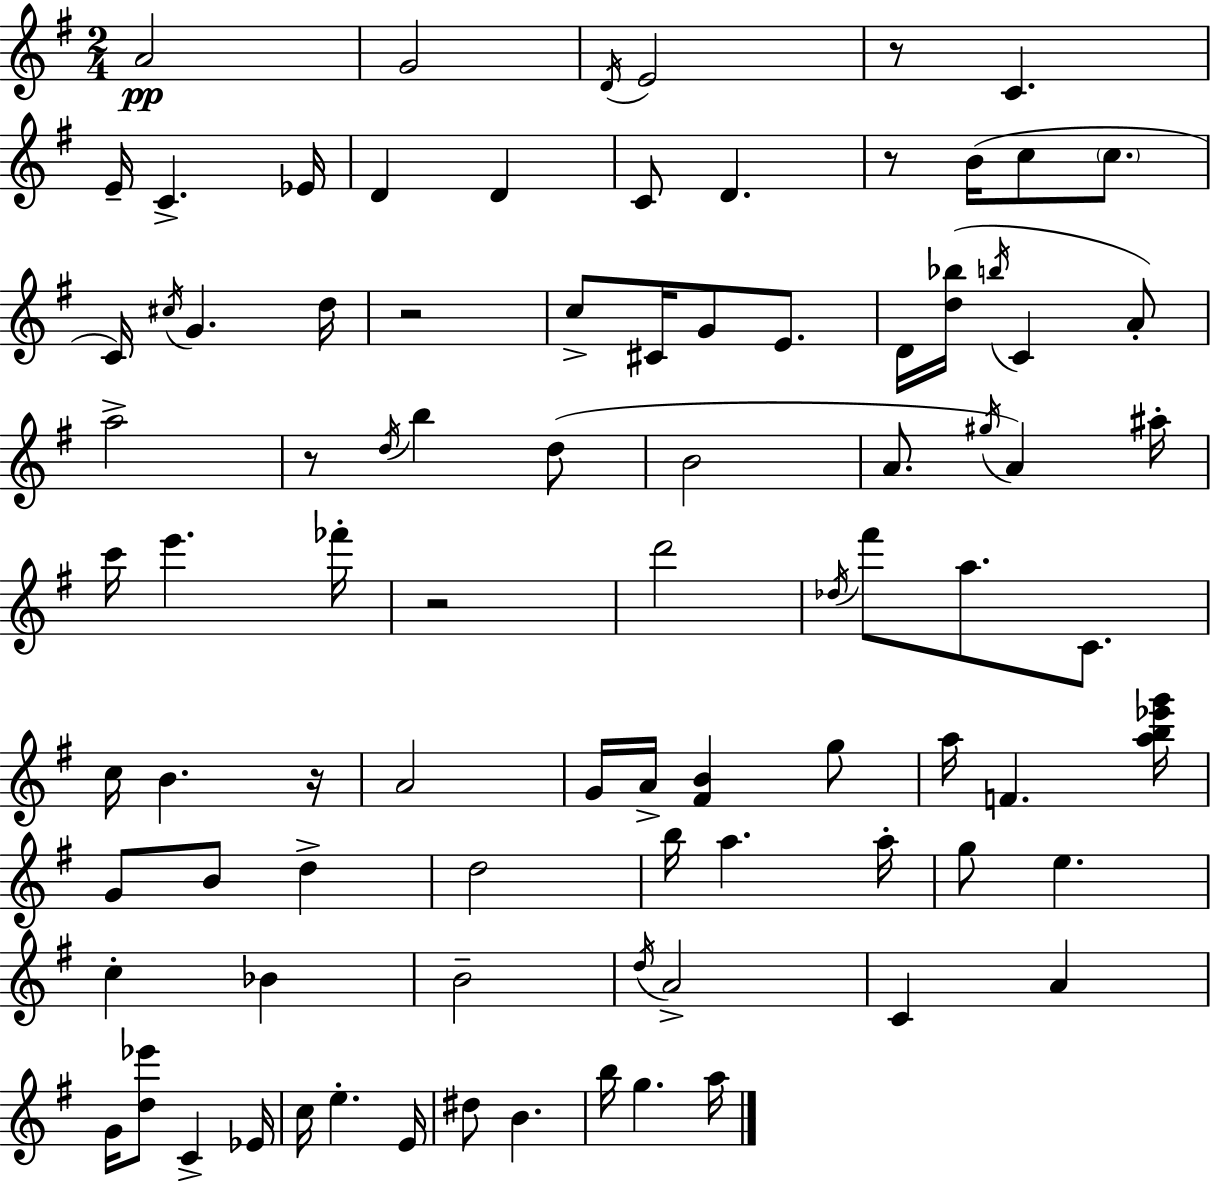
{
  \clef treble
  \numericTimeSignature
  \time 2/4
  \key e \minor
  a'2\pp | g'2 | \acciaccatura { d'16 } e'2 | r8 c'4. | \break e'16-- c'4.-> ees'16 | d'4 d'4 | c'8 d'4. | r8 b'16( c''8 \parenthesize c''8. | \break c'16) \acciaccatura { cis''16 } g'4. d''16 | r2 | c''8-> cis'16 g'8 e'8. | d'16 <d'' bes''>16( \acciaccatura { b''16 } c'4 a'8-.) | \break a''2-> | r8 \acciaccatura { d''16 } b''4 d''8( | b'2 | a'8. \acciaccatura { gis''16 } a'4) ais''16-. | \break c'''16 e'''4. fes'''16-. | r2 | d'''2 | \acciaccatura { des''16 } fis'''8 a''8. c'8. | \break c''16 b'4. r16 | a'2 | g'16 a'16-> <fis' b'>4 g''8 | a''16 f'4. <a'' b'' ees''' g'''>16 | \break g'8 b'8 d''4-> | d''2 | b''16 a''4. a''16-. | g''8 e''4. | \break c''4-. bes'4 | b'2-- | \acciaccatura { d''16 } a'2-> | c'4 a'4 | \break g'16 <d'' ees'''>8 c'4-> ees'16 | c''16 e''4.-. e'16 | dis''8 b'4. | b''16 g''4. a''16 | \break \bar "|."
}